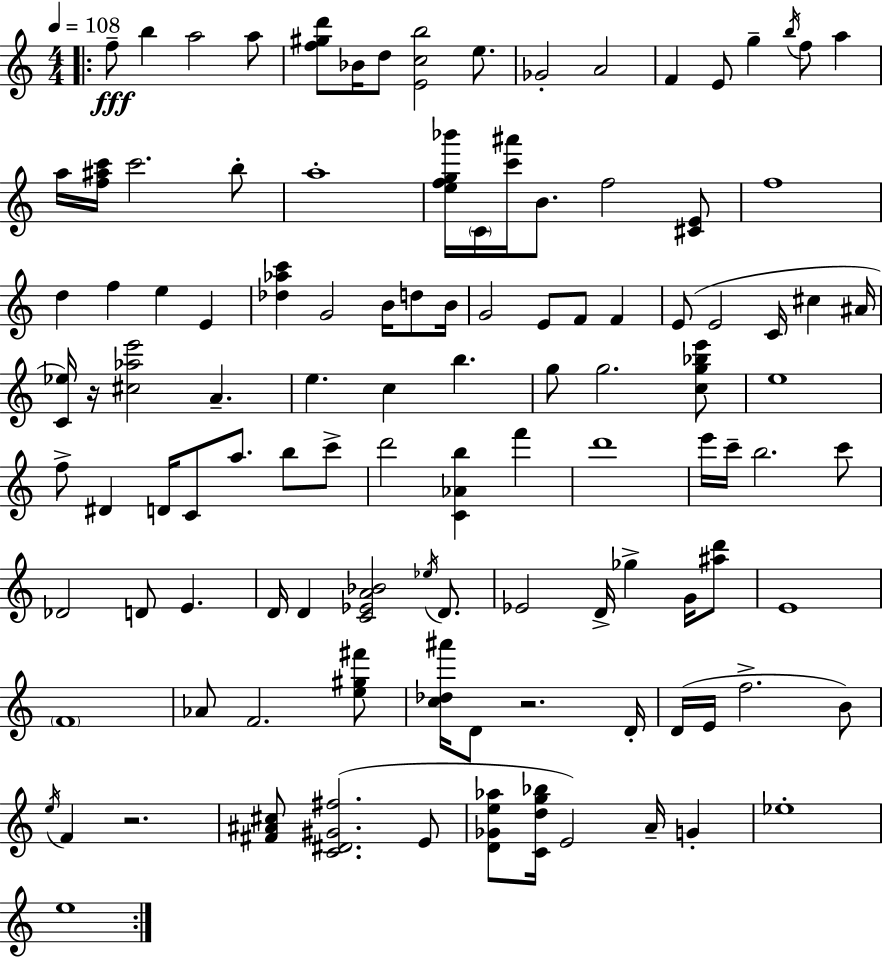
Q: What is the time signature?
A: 4/4